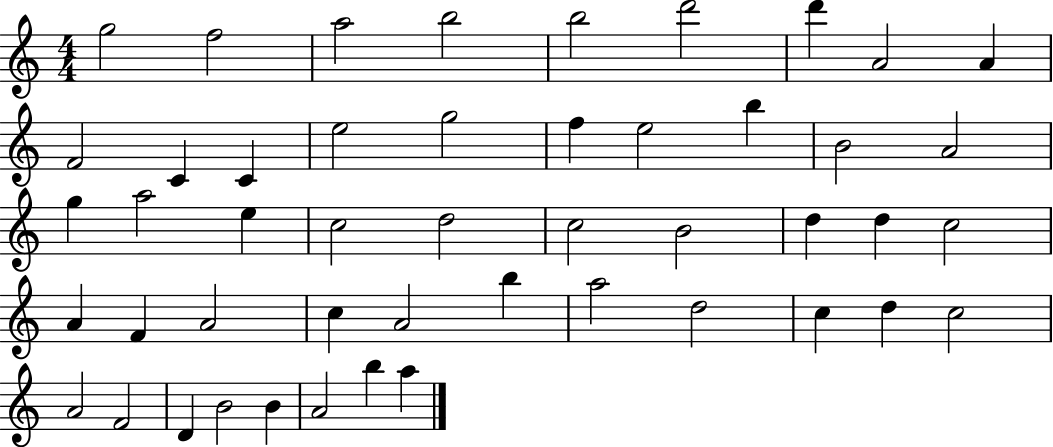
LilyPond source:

{
  \clef treble
  \numericTimeSignature
  \time 4/4
  \key c \major
  g''2 f''2 | a''2 b''2 | b''2 d'''2 | d'''4 a'2 a'4 | \break f'2 c'4 c'4 | e''2 g''2 | f''4 e''2 b''4 | b'2 a'2 | \break g''4 a''2 e''4 | c''2 d''2 | c''2 b'2 | d''4 d''4 c''2 | \break a'4 f'4 a'2 | c''4 a'2 b''4 | a''2 d''2 | c''4 d''4 c''2 | \break a'2 f'2 | d'4 b'2 b'4 | a'2 b''4 a''4 | \bar "|."
}